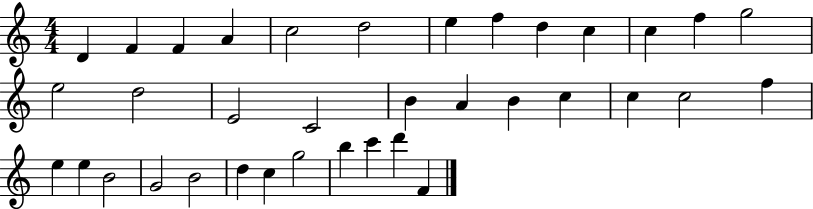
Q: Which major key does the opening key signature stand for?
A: C major